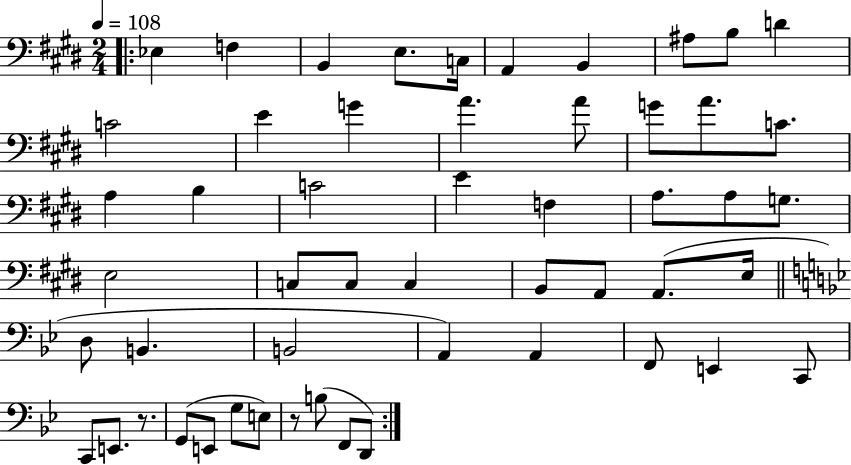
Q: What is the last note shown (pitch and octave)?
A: D2